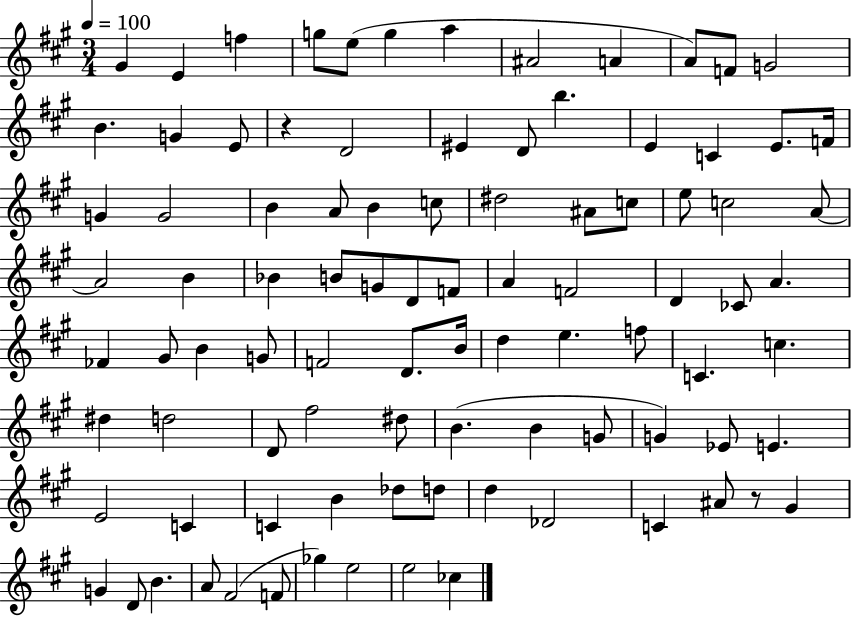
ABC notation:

X:1
T:
M:3/4
L:1/8
Q:1/4=100
K:A
G2 E2 =f2 | =g (e =g2 a2 | ^A4 =A2 | A) =F =G4 |
B3 =G2 E | z2 D4 | ^E2 D b3 | E2 =C2 E3/2 =F/2 |
=G2 =G4 | B2 A B2 =c | ^d4 ^A =c | e =c4 A- |
A4 B2 | _B2 =B =G D =F | A2 =F4 | D2 _C A3 |
_F2 G B2 =G | =F4 D3/2 B/2 | d2 e3 =f | =C3 =c3 |
^d2 =d4 | D f4 ^d | (B3 B2 =G | =G2) _E =E3 |
E4 =C2 | =C2 B2 _d =d | d2 _D4 | =C2 ^A z G2 |
=G2 D B3 | A (F4 =F | _g2) e4 | e4 _c2 |]